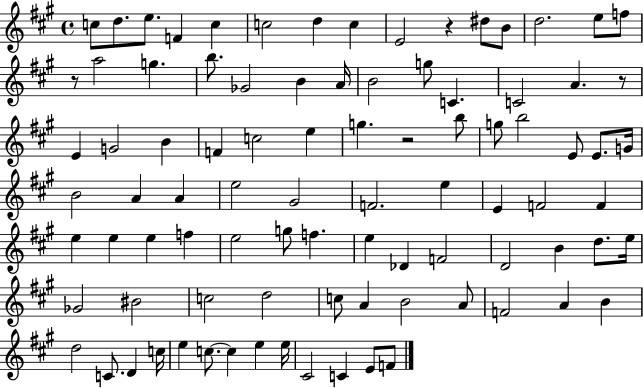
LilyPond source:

{
  \clef treble
  \time 4/4
  \defaultTimeSignature
  \key a \major
  c''8 d''8. e''8. f'4 c''4 | c''2 d''4 c''4 | e'2 r4 dis''8 b'8 | d''2. e''8 f''8 | \break r8 a''2 g''4. | b''8. ges'2 b'4 a'16 | b'2 g''8 c'4. | c'2 a'4. r8 | \break e'4 g'2 b'4 | f'4 c''2 e''4 | g''4. r2 b''8 | g''8 b''2 e'8 e'8. g'16 | \break b'2 a'4 a'4 | e''2 gis'2 | f'2. e''4 | e'4 f'2 f'4 | \break e''4 e''4 e''4 f''4 | e''2 g''8 f''4. | e''4 des'4 f'2 | d'2 b'4 d''8. e''16 | \break ges'2 bis'2 | c''2 d''2 | c''8 a'4 b'2 a'8 | f'2 a'4 b'4 | \break d''2 c'8. d'4 c''16 | e''4 c''8.~ c''4 e''4 e''16 | cis'2 c'4 e'8 f'8 | \bar "|."
}